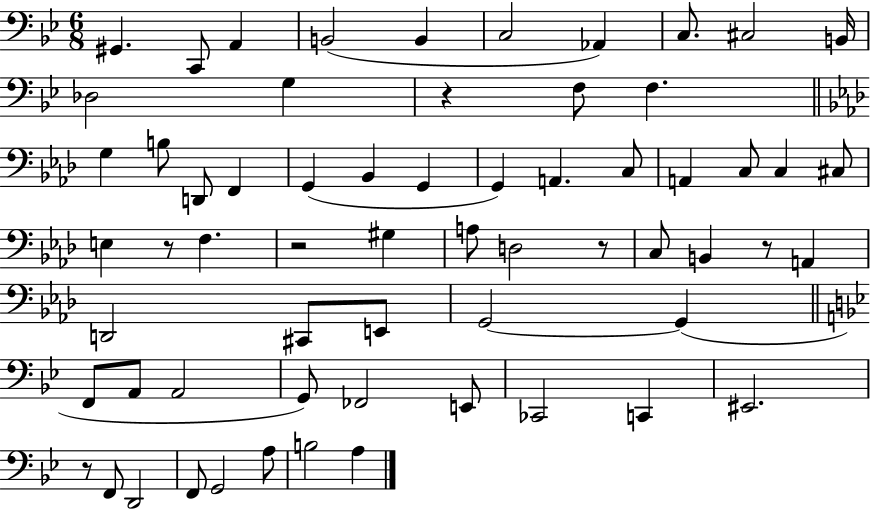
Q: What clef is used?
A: bass